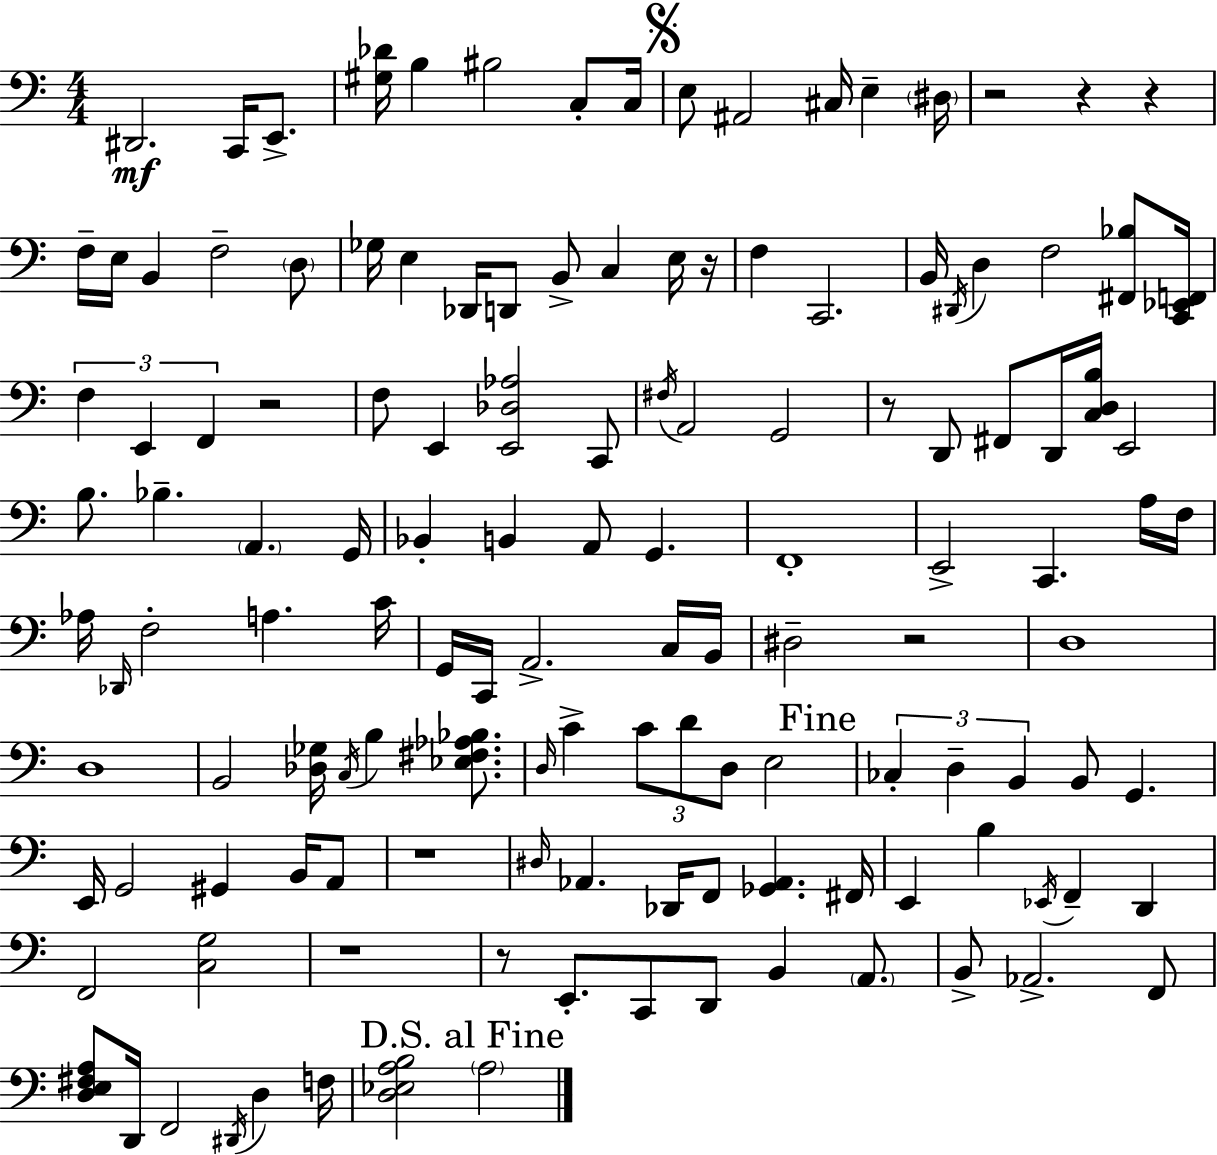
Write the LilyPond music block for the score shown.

{
  \clef bass
  \numericTimeSignature
  \time 4/4
  \key a \minor
  dis,2.\mf c,16 e,8.-> | <gis des'>16 b4 bis2 c8-. c16 | \mark \markup { \musicglyph "scripts.segno" } e8 ais,2 cis16 e4-- \parenthesize dis16 | r2 r4 r4 | \break f16-- e16 b,4 f2-- \parenthesize d8 | ges16 e4 des,16 d,8 b,8-> c4 e16 r16 | f4 c,2. | b,16 \acciaccatura { dis,16 } d4 f2 <fis, bes>8 <c, ees, f,>16 | \break \tuplet 3/2 { f4 e,4 f,4 } r2 | f8 e,4 <e, des aes>2 c,8 | \acciaccatura { fis16 } a,2 g,2 | r8 d,8 fis,8 d,16 <c d b>16 e,2 | \break b8. bes4.-- \parenthesize a,4. g,16 | bes,4-. b,4 a,8 g,4. | f,1-. | e,2-> c,4. a16 f16 | \break aes16 \grace { des,16 } f2-. a4. c'16 | g,16 c,16 a,2.-> c16 b,16 | dis2-- r2 | d1 | \break d1 | b,2 <des ges>16 \acciaccatura { c16 } b4 <ees fis aes bes>8. | \grace { d16 } c'4-> \tuplet 3/2 { c'8 d'8 d8 } e2 | \once \override Score.RehearsalMark.break-visibility = #begin-of-line-invisible \once \override Score.RehearsalMark.self-alignment-X = #RIGHT \mark "Fine" \tuplet 3/2 { ces4-. d4-- b,4 } b,8 g,4. | \break e,16 g,2 gis,4 b,16 a,8 | r1 | \grace { dis16 } aes,4. des,16 f,8 <ges, aes,>4. fis,16 | e,4 b4 \acciaccatura { ees,16 } f,4-- d,4 | \break f,2 <c g>2 | r1 | r8 e,8.-. c,8 d,8 b,4 \parenthesize a,8. | b,8-> aes,2.-> f,8 | \break <d e fis a>8 d,16 f,2 \acciaccatura { dis,16 } d4 f16 | <d ees a b>2 \parenthesize a2 | \once \override Score.RehearsalMark.break-visibility = #begin-of-line-invisible \once \override Score.RehearsalMark.self-alignment-X = #RIGHT \mark "D.S. al Fine" \bar "|."
}